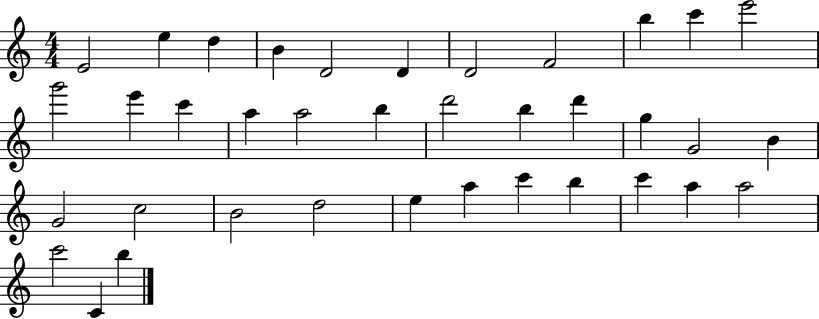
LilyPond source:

{
  \clef treble
  \numericTimeSignature
  \time 4/4
  \key c \major
  e'2 e''4 d''4 | b'4 d'2 d'4 | d'2 f'2 | b''4 c'''4 e'''2 | \break g'''2 e'''4 c'''4 | a''4 a''2 b''4 | d'''2 b''4 d'''4 | g''4 g'2 b'4 | \break g'2 c''2 | b'2 d''2 | e''4 a''4 c'''4 b''4 | c'''4 a''4 a''2 | \break c'''2 c'4 b''4 | \bar "|."
}